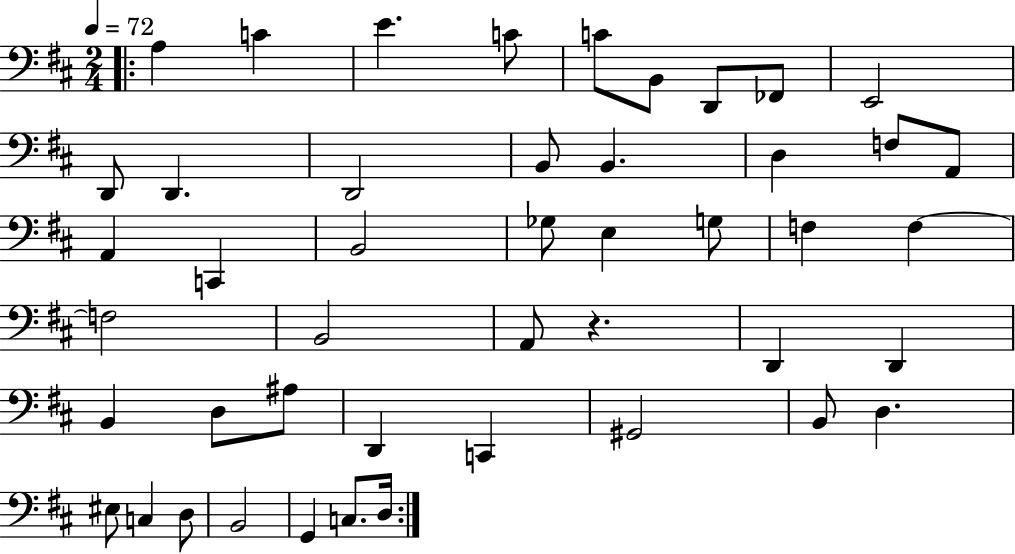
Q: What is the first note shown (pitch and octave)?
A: A3